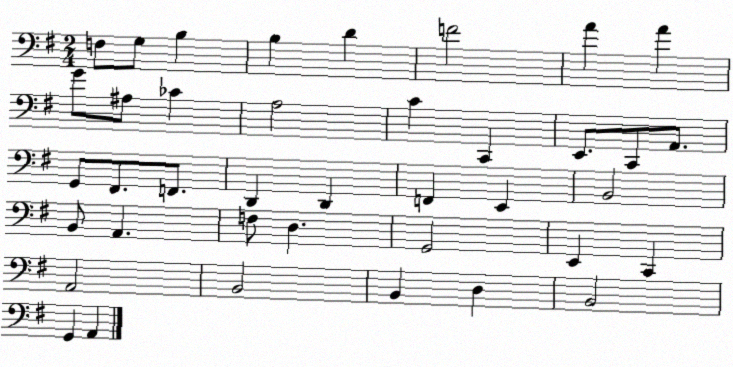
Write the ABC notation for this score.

X:1
T:
M:2/4
L:1/8
K:G clef=bass
=F, G, B,2 | B,2 D2 | =F4 | A2 A2 |
G ^A, _C2 | A,4 | C2 C,,2 | E,,3/2 C,, A,,3/2 |
G,, F,,3/2 =F,,3/2 | D,,2 D,,2 | =F,,2 E,,2 | B,,4 |
B,, A,,3 | =F, D,3 | G,,4 | E,,2 C,,2 |
A,,4 | B,,4 | B,,2 D,2 | B,,4 |
G,,2 A,,2 |]